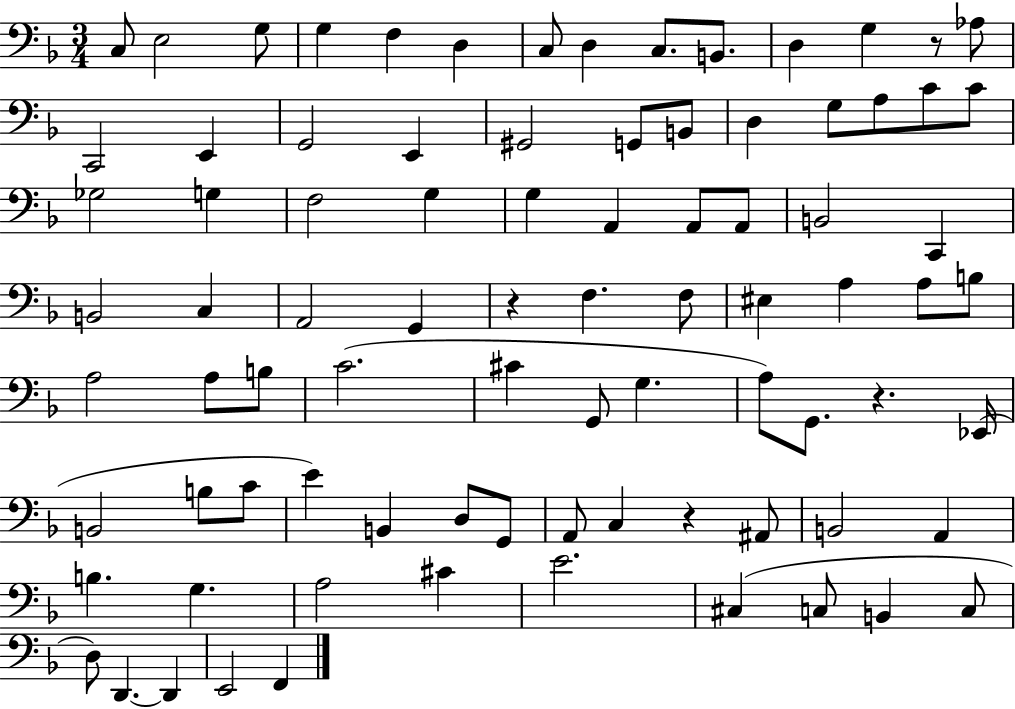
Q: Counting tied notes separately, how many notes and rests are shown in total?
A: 85